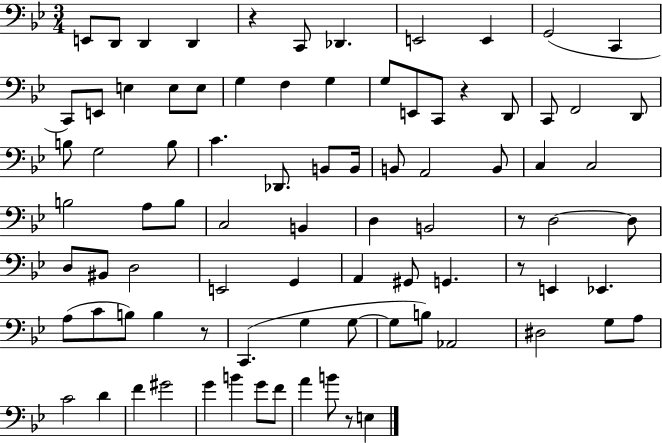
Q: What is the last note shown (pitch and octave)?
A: E3